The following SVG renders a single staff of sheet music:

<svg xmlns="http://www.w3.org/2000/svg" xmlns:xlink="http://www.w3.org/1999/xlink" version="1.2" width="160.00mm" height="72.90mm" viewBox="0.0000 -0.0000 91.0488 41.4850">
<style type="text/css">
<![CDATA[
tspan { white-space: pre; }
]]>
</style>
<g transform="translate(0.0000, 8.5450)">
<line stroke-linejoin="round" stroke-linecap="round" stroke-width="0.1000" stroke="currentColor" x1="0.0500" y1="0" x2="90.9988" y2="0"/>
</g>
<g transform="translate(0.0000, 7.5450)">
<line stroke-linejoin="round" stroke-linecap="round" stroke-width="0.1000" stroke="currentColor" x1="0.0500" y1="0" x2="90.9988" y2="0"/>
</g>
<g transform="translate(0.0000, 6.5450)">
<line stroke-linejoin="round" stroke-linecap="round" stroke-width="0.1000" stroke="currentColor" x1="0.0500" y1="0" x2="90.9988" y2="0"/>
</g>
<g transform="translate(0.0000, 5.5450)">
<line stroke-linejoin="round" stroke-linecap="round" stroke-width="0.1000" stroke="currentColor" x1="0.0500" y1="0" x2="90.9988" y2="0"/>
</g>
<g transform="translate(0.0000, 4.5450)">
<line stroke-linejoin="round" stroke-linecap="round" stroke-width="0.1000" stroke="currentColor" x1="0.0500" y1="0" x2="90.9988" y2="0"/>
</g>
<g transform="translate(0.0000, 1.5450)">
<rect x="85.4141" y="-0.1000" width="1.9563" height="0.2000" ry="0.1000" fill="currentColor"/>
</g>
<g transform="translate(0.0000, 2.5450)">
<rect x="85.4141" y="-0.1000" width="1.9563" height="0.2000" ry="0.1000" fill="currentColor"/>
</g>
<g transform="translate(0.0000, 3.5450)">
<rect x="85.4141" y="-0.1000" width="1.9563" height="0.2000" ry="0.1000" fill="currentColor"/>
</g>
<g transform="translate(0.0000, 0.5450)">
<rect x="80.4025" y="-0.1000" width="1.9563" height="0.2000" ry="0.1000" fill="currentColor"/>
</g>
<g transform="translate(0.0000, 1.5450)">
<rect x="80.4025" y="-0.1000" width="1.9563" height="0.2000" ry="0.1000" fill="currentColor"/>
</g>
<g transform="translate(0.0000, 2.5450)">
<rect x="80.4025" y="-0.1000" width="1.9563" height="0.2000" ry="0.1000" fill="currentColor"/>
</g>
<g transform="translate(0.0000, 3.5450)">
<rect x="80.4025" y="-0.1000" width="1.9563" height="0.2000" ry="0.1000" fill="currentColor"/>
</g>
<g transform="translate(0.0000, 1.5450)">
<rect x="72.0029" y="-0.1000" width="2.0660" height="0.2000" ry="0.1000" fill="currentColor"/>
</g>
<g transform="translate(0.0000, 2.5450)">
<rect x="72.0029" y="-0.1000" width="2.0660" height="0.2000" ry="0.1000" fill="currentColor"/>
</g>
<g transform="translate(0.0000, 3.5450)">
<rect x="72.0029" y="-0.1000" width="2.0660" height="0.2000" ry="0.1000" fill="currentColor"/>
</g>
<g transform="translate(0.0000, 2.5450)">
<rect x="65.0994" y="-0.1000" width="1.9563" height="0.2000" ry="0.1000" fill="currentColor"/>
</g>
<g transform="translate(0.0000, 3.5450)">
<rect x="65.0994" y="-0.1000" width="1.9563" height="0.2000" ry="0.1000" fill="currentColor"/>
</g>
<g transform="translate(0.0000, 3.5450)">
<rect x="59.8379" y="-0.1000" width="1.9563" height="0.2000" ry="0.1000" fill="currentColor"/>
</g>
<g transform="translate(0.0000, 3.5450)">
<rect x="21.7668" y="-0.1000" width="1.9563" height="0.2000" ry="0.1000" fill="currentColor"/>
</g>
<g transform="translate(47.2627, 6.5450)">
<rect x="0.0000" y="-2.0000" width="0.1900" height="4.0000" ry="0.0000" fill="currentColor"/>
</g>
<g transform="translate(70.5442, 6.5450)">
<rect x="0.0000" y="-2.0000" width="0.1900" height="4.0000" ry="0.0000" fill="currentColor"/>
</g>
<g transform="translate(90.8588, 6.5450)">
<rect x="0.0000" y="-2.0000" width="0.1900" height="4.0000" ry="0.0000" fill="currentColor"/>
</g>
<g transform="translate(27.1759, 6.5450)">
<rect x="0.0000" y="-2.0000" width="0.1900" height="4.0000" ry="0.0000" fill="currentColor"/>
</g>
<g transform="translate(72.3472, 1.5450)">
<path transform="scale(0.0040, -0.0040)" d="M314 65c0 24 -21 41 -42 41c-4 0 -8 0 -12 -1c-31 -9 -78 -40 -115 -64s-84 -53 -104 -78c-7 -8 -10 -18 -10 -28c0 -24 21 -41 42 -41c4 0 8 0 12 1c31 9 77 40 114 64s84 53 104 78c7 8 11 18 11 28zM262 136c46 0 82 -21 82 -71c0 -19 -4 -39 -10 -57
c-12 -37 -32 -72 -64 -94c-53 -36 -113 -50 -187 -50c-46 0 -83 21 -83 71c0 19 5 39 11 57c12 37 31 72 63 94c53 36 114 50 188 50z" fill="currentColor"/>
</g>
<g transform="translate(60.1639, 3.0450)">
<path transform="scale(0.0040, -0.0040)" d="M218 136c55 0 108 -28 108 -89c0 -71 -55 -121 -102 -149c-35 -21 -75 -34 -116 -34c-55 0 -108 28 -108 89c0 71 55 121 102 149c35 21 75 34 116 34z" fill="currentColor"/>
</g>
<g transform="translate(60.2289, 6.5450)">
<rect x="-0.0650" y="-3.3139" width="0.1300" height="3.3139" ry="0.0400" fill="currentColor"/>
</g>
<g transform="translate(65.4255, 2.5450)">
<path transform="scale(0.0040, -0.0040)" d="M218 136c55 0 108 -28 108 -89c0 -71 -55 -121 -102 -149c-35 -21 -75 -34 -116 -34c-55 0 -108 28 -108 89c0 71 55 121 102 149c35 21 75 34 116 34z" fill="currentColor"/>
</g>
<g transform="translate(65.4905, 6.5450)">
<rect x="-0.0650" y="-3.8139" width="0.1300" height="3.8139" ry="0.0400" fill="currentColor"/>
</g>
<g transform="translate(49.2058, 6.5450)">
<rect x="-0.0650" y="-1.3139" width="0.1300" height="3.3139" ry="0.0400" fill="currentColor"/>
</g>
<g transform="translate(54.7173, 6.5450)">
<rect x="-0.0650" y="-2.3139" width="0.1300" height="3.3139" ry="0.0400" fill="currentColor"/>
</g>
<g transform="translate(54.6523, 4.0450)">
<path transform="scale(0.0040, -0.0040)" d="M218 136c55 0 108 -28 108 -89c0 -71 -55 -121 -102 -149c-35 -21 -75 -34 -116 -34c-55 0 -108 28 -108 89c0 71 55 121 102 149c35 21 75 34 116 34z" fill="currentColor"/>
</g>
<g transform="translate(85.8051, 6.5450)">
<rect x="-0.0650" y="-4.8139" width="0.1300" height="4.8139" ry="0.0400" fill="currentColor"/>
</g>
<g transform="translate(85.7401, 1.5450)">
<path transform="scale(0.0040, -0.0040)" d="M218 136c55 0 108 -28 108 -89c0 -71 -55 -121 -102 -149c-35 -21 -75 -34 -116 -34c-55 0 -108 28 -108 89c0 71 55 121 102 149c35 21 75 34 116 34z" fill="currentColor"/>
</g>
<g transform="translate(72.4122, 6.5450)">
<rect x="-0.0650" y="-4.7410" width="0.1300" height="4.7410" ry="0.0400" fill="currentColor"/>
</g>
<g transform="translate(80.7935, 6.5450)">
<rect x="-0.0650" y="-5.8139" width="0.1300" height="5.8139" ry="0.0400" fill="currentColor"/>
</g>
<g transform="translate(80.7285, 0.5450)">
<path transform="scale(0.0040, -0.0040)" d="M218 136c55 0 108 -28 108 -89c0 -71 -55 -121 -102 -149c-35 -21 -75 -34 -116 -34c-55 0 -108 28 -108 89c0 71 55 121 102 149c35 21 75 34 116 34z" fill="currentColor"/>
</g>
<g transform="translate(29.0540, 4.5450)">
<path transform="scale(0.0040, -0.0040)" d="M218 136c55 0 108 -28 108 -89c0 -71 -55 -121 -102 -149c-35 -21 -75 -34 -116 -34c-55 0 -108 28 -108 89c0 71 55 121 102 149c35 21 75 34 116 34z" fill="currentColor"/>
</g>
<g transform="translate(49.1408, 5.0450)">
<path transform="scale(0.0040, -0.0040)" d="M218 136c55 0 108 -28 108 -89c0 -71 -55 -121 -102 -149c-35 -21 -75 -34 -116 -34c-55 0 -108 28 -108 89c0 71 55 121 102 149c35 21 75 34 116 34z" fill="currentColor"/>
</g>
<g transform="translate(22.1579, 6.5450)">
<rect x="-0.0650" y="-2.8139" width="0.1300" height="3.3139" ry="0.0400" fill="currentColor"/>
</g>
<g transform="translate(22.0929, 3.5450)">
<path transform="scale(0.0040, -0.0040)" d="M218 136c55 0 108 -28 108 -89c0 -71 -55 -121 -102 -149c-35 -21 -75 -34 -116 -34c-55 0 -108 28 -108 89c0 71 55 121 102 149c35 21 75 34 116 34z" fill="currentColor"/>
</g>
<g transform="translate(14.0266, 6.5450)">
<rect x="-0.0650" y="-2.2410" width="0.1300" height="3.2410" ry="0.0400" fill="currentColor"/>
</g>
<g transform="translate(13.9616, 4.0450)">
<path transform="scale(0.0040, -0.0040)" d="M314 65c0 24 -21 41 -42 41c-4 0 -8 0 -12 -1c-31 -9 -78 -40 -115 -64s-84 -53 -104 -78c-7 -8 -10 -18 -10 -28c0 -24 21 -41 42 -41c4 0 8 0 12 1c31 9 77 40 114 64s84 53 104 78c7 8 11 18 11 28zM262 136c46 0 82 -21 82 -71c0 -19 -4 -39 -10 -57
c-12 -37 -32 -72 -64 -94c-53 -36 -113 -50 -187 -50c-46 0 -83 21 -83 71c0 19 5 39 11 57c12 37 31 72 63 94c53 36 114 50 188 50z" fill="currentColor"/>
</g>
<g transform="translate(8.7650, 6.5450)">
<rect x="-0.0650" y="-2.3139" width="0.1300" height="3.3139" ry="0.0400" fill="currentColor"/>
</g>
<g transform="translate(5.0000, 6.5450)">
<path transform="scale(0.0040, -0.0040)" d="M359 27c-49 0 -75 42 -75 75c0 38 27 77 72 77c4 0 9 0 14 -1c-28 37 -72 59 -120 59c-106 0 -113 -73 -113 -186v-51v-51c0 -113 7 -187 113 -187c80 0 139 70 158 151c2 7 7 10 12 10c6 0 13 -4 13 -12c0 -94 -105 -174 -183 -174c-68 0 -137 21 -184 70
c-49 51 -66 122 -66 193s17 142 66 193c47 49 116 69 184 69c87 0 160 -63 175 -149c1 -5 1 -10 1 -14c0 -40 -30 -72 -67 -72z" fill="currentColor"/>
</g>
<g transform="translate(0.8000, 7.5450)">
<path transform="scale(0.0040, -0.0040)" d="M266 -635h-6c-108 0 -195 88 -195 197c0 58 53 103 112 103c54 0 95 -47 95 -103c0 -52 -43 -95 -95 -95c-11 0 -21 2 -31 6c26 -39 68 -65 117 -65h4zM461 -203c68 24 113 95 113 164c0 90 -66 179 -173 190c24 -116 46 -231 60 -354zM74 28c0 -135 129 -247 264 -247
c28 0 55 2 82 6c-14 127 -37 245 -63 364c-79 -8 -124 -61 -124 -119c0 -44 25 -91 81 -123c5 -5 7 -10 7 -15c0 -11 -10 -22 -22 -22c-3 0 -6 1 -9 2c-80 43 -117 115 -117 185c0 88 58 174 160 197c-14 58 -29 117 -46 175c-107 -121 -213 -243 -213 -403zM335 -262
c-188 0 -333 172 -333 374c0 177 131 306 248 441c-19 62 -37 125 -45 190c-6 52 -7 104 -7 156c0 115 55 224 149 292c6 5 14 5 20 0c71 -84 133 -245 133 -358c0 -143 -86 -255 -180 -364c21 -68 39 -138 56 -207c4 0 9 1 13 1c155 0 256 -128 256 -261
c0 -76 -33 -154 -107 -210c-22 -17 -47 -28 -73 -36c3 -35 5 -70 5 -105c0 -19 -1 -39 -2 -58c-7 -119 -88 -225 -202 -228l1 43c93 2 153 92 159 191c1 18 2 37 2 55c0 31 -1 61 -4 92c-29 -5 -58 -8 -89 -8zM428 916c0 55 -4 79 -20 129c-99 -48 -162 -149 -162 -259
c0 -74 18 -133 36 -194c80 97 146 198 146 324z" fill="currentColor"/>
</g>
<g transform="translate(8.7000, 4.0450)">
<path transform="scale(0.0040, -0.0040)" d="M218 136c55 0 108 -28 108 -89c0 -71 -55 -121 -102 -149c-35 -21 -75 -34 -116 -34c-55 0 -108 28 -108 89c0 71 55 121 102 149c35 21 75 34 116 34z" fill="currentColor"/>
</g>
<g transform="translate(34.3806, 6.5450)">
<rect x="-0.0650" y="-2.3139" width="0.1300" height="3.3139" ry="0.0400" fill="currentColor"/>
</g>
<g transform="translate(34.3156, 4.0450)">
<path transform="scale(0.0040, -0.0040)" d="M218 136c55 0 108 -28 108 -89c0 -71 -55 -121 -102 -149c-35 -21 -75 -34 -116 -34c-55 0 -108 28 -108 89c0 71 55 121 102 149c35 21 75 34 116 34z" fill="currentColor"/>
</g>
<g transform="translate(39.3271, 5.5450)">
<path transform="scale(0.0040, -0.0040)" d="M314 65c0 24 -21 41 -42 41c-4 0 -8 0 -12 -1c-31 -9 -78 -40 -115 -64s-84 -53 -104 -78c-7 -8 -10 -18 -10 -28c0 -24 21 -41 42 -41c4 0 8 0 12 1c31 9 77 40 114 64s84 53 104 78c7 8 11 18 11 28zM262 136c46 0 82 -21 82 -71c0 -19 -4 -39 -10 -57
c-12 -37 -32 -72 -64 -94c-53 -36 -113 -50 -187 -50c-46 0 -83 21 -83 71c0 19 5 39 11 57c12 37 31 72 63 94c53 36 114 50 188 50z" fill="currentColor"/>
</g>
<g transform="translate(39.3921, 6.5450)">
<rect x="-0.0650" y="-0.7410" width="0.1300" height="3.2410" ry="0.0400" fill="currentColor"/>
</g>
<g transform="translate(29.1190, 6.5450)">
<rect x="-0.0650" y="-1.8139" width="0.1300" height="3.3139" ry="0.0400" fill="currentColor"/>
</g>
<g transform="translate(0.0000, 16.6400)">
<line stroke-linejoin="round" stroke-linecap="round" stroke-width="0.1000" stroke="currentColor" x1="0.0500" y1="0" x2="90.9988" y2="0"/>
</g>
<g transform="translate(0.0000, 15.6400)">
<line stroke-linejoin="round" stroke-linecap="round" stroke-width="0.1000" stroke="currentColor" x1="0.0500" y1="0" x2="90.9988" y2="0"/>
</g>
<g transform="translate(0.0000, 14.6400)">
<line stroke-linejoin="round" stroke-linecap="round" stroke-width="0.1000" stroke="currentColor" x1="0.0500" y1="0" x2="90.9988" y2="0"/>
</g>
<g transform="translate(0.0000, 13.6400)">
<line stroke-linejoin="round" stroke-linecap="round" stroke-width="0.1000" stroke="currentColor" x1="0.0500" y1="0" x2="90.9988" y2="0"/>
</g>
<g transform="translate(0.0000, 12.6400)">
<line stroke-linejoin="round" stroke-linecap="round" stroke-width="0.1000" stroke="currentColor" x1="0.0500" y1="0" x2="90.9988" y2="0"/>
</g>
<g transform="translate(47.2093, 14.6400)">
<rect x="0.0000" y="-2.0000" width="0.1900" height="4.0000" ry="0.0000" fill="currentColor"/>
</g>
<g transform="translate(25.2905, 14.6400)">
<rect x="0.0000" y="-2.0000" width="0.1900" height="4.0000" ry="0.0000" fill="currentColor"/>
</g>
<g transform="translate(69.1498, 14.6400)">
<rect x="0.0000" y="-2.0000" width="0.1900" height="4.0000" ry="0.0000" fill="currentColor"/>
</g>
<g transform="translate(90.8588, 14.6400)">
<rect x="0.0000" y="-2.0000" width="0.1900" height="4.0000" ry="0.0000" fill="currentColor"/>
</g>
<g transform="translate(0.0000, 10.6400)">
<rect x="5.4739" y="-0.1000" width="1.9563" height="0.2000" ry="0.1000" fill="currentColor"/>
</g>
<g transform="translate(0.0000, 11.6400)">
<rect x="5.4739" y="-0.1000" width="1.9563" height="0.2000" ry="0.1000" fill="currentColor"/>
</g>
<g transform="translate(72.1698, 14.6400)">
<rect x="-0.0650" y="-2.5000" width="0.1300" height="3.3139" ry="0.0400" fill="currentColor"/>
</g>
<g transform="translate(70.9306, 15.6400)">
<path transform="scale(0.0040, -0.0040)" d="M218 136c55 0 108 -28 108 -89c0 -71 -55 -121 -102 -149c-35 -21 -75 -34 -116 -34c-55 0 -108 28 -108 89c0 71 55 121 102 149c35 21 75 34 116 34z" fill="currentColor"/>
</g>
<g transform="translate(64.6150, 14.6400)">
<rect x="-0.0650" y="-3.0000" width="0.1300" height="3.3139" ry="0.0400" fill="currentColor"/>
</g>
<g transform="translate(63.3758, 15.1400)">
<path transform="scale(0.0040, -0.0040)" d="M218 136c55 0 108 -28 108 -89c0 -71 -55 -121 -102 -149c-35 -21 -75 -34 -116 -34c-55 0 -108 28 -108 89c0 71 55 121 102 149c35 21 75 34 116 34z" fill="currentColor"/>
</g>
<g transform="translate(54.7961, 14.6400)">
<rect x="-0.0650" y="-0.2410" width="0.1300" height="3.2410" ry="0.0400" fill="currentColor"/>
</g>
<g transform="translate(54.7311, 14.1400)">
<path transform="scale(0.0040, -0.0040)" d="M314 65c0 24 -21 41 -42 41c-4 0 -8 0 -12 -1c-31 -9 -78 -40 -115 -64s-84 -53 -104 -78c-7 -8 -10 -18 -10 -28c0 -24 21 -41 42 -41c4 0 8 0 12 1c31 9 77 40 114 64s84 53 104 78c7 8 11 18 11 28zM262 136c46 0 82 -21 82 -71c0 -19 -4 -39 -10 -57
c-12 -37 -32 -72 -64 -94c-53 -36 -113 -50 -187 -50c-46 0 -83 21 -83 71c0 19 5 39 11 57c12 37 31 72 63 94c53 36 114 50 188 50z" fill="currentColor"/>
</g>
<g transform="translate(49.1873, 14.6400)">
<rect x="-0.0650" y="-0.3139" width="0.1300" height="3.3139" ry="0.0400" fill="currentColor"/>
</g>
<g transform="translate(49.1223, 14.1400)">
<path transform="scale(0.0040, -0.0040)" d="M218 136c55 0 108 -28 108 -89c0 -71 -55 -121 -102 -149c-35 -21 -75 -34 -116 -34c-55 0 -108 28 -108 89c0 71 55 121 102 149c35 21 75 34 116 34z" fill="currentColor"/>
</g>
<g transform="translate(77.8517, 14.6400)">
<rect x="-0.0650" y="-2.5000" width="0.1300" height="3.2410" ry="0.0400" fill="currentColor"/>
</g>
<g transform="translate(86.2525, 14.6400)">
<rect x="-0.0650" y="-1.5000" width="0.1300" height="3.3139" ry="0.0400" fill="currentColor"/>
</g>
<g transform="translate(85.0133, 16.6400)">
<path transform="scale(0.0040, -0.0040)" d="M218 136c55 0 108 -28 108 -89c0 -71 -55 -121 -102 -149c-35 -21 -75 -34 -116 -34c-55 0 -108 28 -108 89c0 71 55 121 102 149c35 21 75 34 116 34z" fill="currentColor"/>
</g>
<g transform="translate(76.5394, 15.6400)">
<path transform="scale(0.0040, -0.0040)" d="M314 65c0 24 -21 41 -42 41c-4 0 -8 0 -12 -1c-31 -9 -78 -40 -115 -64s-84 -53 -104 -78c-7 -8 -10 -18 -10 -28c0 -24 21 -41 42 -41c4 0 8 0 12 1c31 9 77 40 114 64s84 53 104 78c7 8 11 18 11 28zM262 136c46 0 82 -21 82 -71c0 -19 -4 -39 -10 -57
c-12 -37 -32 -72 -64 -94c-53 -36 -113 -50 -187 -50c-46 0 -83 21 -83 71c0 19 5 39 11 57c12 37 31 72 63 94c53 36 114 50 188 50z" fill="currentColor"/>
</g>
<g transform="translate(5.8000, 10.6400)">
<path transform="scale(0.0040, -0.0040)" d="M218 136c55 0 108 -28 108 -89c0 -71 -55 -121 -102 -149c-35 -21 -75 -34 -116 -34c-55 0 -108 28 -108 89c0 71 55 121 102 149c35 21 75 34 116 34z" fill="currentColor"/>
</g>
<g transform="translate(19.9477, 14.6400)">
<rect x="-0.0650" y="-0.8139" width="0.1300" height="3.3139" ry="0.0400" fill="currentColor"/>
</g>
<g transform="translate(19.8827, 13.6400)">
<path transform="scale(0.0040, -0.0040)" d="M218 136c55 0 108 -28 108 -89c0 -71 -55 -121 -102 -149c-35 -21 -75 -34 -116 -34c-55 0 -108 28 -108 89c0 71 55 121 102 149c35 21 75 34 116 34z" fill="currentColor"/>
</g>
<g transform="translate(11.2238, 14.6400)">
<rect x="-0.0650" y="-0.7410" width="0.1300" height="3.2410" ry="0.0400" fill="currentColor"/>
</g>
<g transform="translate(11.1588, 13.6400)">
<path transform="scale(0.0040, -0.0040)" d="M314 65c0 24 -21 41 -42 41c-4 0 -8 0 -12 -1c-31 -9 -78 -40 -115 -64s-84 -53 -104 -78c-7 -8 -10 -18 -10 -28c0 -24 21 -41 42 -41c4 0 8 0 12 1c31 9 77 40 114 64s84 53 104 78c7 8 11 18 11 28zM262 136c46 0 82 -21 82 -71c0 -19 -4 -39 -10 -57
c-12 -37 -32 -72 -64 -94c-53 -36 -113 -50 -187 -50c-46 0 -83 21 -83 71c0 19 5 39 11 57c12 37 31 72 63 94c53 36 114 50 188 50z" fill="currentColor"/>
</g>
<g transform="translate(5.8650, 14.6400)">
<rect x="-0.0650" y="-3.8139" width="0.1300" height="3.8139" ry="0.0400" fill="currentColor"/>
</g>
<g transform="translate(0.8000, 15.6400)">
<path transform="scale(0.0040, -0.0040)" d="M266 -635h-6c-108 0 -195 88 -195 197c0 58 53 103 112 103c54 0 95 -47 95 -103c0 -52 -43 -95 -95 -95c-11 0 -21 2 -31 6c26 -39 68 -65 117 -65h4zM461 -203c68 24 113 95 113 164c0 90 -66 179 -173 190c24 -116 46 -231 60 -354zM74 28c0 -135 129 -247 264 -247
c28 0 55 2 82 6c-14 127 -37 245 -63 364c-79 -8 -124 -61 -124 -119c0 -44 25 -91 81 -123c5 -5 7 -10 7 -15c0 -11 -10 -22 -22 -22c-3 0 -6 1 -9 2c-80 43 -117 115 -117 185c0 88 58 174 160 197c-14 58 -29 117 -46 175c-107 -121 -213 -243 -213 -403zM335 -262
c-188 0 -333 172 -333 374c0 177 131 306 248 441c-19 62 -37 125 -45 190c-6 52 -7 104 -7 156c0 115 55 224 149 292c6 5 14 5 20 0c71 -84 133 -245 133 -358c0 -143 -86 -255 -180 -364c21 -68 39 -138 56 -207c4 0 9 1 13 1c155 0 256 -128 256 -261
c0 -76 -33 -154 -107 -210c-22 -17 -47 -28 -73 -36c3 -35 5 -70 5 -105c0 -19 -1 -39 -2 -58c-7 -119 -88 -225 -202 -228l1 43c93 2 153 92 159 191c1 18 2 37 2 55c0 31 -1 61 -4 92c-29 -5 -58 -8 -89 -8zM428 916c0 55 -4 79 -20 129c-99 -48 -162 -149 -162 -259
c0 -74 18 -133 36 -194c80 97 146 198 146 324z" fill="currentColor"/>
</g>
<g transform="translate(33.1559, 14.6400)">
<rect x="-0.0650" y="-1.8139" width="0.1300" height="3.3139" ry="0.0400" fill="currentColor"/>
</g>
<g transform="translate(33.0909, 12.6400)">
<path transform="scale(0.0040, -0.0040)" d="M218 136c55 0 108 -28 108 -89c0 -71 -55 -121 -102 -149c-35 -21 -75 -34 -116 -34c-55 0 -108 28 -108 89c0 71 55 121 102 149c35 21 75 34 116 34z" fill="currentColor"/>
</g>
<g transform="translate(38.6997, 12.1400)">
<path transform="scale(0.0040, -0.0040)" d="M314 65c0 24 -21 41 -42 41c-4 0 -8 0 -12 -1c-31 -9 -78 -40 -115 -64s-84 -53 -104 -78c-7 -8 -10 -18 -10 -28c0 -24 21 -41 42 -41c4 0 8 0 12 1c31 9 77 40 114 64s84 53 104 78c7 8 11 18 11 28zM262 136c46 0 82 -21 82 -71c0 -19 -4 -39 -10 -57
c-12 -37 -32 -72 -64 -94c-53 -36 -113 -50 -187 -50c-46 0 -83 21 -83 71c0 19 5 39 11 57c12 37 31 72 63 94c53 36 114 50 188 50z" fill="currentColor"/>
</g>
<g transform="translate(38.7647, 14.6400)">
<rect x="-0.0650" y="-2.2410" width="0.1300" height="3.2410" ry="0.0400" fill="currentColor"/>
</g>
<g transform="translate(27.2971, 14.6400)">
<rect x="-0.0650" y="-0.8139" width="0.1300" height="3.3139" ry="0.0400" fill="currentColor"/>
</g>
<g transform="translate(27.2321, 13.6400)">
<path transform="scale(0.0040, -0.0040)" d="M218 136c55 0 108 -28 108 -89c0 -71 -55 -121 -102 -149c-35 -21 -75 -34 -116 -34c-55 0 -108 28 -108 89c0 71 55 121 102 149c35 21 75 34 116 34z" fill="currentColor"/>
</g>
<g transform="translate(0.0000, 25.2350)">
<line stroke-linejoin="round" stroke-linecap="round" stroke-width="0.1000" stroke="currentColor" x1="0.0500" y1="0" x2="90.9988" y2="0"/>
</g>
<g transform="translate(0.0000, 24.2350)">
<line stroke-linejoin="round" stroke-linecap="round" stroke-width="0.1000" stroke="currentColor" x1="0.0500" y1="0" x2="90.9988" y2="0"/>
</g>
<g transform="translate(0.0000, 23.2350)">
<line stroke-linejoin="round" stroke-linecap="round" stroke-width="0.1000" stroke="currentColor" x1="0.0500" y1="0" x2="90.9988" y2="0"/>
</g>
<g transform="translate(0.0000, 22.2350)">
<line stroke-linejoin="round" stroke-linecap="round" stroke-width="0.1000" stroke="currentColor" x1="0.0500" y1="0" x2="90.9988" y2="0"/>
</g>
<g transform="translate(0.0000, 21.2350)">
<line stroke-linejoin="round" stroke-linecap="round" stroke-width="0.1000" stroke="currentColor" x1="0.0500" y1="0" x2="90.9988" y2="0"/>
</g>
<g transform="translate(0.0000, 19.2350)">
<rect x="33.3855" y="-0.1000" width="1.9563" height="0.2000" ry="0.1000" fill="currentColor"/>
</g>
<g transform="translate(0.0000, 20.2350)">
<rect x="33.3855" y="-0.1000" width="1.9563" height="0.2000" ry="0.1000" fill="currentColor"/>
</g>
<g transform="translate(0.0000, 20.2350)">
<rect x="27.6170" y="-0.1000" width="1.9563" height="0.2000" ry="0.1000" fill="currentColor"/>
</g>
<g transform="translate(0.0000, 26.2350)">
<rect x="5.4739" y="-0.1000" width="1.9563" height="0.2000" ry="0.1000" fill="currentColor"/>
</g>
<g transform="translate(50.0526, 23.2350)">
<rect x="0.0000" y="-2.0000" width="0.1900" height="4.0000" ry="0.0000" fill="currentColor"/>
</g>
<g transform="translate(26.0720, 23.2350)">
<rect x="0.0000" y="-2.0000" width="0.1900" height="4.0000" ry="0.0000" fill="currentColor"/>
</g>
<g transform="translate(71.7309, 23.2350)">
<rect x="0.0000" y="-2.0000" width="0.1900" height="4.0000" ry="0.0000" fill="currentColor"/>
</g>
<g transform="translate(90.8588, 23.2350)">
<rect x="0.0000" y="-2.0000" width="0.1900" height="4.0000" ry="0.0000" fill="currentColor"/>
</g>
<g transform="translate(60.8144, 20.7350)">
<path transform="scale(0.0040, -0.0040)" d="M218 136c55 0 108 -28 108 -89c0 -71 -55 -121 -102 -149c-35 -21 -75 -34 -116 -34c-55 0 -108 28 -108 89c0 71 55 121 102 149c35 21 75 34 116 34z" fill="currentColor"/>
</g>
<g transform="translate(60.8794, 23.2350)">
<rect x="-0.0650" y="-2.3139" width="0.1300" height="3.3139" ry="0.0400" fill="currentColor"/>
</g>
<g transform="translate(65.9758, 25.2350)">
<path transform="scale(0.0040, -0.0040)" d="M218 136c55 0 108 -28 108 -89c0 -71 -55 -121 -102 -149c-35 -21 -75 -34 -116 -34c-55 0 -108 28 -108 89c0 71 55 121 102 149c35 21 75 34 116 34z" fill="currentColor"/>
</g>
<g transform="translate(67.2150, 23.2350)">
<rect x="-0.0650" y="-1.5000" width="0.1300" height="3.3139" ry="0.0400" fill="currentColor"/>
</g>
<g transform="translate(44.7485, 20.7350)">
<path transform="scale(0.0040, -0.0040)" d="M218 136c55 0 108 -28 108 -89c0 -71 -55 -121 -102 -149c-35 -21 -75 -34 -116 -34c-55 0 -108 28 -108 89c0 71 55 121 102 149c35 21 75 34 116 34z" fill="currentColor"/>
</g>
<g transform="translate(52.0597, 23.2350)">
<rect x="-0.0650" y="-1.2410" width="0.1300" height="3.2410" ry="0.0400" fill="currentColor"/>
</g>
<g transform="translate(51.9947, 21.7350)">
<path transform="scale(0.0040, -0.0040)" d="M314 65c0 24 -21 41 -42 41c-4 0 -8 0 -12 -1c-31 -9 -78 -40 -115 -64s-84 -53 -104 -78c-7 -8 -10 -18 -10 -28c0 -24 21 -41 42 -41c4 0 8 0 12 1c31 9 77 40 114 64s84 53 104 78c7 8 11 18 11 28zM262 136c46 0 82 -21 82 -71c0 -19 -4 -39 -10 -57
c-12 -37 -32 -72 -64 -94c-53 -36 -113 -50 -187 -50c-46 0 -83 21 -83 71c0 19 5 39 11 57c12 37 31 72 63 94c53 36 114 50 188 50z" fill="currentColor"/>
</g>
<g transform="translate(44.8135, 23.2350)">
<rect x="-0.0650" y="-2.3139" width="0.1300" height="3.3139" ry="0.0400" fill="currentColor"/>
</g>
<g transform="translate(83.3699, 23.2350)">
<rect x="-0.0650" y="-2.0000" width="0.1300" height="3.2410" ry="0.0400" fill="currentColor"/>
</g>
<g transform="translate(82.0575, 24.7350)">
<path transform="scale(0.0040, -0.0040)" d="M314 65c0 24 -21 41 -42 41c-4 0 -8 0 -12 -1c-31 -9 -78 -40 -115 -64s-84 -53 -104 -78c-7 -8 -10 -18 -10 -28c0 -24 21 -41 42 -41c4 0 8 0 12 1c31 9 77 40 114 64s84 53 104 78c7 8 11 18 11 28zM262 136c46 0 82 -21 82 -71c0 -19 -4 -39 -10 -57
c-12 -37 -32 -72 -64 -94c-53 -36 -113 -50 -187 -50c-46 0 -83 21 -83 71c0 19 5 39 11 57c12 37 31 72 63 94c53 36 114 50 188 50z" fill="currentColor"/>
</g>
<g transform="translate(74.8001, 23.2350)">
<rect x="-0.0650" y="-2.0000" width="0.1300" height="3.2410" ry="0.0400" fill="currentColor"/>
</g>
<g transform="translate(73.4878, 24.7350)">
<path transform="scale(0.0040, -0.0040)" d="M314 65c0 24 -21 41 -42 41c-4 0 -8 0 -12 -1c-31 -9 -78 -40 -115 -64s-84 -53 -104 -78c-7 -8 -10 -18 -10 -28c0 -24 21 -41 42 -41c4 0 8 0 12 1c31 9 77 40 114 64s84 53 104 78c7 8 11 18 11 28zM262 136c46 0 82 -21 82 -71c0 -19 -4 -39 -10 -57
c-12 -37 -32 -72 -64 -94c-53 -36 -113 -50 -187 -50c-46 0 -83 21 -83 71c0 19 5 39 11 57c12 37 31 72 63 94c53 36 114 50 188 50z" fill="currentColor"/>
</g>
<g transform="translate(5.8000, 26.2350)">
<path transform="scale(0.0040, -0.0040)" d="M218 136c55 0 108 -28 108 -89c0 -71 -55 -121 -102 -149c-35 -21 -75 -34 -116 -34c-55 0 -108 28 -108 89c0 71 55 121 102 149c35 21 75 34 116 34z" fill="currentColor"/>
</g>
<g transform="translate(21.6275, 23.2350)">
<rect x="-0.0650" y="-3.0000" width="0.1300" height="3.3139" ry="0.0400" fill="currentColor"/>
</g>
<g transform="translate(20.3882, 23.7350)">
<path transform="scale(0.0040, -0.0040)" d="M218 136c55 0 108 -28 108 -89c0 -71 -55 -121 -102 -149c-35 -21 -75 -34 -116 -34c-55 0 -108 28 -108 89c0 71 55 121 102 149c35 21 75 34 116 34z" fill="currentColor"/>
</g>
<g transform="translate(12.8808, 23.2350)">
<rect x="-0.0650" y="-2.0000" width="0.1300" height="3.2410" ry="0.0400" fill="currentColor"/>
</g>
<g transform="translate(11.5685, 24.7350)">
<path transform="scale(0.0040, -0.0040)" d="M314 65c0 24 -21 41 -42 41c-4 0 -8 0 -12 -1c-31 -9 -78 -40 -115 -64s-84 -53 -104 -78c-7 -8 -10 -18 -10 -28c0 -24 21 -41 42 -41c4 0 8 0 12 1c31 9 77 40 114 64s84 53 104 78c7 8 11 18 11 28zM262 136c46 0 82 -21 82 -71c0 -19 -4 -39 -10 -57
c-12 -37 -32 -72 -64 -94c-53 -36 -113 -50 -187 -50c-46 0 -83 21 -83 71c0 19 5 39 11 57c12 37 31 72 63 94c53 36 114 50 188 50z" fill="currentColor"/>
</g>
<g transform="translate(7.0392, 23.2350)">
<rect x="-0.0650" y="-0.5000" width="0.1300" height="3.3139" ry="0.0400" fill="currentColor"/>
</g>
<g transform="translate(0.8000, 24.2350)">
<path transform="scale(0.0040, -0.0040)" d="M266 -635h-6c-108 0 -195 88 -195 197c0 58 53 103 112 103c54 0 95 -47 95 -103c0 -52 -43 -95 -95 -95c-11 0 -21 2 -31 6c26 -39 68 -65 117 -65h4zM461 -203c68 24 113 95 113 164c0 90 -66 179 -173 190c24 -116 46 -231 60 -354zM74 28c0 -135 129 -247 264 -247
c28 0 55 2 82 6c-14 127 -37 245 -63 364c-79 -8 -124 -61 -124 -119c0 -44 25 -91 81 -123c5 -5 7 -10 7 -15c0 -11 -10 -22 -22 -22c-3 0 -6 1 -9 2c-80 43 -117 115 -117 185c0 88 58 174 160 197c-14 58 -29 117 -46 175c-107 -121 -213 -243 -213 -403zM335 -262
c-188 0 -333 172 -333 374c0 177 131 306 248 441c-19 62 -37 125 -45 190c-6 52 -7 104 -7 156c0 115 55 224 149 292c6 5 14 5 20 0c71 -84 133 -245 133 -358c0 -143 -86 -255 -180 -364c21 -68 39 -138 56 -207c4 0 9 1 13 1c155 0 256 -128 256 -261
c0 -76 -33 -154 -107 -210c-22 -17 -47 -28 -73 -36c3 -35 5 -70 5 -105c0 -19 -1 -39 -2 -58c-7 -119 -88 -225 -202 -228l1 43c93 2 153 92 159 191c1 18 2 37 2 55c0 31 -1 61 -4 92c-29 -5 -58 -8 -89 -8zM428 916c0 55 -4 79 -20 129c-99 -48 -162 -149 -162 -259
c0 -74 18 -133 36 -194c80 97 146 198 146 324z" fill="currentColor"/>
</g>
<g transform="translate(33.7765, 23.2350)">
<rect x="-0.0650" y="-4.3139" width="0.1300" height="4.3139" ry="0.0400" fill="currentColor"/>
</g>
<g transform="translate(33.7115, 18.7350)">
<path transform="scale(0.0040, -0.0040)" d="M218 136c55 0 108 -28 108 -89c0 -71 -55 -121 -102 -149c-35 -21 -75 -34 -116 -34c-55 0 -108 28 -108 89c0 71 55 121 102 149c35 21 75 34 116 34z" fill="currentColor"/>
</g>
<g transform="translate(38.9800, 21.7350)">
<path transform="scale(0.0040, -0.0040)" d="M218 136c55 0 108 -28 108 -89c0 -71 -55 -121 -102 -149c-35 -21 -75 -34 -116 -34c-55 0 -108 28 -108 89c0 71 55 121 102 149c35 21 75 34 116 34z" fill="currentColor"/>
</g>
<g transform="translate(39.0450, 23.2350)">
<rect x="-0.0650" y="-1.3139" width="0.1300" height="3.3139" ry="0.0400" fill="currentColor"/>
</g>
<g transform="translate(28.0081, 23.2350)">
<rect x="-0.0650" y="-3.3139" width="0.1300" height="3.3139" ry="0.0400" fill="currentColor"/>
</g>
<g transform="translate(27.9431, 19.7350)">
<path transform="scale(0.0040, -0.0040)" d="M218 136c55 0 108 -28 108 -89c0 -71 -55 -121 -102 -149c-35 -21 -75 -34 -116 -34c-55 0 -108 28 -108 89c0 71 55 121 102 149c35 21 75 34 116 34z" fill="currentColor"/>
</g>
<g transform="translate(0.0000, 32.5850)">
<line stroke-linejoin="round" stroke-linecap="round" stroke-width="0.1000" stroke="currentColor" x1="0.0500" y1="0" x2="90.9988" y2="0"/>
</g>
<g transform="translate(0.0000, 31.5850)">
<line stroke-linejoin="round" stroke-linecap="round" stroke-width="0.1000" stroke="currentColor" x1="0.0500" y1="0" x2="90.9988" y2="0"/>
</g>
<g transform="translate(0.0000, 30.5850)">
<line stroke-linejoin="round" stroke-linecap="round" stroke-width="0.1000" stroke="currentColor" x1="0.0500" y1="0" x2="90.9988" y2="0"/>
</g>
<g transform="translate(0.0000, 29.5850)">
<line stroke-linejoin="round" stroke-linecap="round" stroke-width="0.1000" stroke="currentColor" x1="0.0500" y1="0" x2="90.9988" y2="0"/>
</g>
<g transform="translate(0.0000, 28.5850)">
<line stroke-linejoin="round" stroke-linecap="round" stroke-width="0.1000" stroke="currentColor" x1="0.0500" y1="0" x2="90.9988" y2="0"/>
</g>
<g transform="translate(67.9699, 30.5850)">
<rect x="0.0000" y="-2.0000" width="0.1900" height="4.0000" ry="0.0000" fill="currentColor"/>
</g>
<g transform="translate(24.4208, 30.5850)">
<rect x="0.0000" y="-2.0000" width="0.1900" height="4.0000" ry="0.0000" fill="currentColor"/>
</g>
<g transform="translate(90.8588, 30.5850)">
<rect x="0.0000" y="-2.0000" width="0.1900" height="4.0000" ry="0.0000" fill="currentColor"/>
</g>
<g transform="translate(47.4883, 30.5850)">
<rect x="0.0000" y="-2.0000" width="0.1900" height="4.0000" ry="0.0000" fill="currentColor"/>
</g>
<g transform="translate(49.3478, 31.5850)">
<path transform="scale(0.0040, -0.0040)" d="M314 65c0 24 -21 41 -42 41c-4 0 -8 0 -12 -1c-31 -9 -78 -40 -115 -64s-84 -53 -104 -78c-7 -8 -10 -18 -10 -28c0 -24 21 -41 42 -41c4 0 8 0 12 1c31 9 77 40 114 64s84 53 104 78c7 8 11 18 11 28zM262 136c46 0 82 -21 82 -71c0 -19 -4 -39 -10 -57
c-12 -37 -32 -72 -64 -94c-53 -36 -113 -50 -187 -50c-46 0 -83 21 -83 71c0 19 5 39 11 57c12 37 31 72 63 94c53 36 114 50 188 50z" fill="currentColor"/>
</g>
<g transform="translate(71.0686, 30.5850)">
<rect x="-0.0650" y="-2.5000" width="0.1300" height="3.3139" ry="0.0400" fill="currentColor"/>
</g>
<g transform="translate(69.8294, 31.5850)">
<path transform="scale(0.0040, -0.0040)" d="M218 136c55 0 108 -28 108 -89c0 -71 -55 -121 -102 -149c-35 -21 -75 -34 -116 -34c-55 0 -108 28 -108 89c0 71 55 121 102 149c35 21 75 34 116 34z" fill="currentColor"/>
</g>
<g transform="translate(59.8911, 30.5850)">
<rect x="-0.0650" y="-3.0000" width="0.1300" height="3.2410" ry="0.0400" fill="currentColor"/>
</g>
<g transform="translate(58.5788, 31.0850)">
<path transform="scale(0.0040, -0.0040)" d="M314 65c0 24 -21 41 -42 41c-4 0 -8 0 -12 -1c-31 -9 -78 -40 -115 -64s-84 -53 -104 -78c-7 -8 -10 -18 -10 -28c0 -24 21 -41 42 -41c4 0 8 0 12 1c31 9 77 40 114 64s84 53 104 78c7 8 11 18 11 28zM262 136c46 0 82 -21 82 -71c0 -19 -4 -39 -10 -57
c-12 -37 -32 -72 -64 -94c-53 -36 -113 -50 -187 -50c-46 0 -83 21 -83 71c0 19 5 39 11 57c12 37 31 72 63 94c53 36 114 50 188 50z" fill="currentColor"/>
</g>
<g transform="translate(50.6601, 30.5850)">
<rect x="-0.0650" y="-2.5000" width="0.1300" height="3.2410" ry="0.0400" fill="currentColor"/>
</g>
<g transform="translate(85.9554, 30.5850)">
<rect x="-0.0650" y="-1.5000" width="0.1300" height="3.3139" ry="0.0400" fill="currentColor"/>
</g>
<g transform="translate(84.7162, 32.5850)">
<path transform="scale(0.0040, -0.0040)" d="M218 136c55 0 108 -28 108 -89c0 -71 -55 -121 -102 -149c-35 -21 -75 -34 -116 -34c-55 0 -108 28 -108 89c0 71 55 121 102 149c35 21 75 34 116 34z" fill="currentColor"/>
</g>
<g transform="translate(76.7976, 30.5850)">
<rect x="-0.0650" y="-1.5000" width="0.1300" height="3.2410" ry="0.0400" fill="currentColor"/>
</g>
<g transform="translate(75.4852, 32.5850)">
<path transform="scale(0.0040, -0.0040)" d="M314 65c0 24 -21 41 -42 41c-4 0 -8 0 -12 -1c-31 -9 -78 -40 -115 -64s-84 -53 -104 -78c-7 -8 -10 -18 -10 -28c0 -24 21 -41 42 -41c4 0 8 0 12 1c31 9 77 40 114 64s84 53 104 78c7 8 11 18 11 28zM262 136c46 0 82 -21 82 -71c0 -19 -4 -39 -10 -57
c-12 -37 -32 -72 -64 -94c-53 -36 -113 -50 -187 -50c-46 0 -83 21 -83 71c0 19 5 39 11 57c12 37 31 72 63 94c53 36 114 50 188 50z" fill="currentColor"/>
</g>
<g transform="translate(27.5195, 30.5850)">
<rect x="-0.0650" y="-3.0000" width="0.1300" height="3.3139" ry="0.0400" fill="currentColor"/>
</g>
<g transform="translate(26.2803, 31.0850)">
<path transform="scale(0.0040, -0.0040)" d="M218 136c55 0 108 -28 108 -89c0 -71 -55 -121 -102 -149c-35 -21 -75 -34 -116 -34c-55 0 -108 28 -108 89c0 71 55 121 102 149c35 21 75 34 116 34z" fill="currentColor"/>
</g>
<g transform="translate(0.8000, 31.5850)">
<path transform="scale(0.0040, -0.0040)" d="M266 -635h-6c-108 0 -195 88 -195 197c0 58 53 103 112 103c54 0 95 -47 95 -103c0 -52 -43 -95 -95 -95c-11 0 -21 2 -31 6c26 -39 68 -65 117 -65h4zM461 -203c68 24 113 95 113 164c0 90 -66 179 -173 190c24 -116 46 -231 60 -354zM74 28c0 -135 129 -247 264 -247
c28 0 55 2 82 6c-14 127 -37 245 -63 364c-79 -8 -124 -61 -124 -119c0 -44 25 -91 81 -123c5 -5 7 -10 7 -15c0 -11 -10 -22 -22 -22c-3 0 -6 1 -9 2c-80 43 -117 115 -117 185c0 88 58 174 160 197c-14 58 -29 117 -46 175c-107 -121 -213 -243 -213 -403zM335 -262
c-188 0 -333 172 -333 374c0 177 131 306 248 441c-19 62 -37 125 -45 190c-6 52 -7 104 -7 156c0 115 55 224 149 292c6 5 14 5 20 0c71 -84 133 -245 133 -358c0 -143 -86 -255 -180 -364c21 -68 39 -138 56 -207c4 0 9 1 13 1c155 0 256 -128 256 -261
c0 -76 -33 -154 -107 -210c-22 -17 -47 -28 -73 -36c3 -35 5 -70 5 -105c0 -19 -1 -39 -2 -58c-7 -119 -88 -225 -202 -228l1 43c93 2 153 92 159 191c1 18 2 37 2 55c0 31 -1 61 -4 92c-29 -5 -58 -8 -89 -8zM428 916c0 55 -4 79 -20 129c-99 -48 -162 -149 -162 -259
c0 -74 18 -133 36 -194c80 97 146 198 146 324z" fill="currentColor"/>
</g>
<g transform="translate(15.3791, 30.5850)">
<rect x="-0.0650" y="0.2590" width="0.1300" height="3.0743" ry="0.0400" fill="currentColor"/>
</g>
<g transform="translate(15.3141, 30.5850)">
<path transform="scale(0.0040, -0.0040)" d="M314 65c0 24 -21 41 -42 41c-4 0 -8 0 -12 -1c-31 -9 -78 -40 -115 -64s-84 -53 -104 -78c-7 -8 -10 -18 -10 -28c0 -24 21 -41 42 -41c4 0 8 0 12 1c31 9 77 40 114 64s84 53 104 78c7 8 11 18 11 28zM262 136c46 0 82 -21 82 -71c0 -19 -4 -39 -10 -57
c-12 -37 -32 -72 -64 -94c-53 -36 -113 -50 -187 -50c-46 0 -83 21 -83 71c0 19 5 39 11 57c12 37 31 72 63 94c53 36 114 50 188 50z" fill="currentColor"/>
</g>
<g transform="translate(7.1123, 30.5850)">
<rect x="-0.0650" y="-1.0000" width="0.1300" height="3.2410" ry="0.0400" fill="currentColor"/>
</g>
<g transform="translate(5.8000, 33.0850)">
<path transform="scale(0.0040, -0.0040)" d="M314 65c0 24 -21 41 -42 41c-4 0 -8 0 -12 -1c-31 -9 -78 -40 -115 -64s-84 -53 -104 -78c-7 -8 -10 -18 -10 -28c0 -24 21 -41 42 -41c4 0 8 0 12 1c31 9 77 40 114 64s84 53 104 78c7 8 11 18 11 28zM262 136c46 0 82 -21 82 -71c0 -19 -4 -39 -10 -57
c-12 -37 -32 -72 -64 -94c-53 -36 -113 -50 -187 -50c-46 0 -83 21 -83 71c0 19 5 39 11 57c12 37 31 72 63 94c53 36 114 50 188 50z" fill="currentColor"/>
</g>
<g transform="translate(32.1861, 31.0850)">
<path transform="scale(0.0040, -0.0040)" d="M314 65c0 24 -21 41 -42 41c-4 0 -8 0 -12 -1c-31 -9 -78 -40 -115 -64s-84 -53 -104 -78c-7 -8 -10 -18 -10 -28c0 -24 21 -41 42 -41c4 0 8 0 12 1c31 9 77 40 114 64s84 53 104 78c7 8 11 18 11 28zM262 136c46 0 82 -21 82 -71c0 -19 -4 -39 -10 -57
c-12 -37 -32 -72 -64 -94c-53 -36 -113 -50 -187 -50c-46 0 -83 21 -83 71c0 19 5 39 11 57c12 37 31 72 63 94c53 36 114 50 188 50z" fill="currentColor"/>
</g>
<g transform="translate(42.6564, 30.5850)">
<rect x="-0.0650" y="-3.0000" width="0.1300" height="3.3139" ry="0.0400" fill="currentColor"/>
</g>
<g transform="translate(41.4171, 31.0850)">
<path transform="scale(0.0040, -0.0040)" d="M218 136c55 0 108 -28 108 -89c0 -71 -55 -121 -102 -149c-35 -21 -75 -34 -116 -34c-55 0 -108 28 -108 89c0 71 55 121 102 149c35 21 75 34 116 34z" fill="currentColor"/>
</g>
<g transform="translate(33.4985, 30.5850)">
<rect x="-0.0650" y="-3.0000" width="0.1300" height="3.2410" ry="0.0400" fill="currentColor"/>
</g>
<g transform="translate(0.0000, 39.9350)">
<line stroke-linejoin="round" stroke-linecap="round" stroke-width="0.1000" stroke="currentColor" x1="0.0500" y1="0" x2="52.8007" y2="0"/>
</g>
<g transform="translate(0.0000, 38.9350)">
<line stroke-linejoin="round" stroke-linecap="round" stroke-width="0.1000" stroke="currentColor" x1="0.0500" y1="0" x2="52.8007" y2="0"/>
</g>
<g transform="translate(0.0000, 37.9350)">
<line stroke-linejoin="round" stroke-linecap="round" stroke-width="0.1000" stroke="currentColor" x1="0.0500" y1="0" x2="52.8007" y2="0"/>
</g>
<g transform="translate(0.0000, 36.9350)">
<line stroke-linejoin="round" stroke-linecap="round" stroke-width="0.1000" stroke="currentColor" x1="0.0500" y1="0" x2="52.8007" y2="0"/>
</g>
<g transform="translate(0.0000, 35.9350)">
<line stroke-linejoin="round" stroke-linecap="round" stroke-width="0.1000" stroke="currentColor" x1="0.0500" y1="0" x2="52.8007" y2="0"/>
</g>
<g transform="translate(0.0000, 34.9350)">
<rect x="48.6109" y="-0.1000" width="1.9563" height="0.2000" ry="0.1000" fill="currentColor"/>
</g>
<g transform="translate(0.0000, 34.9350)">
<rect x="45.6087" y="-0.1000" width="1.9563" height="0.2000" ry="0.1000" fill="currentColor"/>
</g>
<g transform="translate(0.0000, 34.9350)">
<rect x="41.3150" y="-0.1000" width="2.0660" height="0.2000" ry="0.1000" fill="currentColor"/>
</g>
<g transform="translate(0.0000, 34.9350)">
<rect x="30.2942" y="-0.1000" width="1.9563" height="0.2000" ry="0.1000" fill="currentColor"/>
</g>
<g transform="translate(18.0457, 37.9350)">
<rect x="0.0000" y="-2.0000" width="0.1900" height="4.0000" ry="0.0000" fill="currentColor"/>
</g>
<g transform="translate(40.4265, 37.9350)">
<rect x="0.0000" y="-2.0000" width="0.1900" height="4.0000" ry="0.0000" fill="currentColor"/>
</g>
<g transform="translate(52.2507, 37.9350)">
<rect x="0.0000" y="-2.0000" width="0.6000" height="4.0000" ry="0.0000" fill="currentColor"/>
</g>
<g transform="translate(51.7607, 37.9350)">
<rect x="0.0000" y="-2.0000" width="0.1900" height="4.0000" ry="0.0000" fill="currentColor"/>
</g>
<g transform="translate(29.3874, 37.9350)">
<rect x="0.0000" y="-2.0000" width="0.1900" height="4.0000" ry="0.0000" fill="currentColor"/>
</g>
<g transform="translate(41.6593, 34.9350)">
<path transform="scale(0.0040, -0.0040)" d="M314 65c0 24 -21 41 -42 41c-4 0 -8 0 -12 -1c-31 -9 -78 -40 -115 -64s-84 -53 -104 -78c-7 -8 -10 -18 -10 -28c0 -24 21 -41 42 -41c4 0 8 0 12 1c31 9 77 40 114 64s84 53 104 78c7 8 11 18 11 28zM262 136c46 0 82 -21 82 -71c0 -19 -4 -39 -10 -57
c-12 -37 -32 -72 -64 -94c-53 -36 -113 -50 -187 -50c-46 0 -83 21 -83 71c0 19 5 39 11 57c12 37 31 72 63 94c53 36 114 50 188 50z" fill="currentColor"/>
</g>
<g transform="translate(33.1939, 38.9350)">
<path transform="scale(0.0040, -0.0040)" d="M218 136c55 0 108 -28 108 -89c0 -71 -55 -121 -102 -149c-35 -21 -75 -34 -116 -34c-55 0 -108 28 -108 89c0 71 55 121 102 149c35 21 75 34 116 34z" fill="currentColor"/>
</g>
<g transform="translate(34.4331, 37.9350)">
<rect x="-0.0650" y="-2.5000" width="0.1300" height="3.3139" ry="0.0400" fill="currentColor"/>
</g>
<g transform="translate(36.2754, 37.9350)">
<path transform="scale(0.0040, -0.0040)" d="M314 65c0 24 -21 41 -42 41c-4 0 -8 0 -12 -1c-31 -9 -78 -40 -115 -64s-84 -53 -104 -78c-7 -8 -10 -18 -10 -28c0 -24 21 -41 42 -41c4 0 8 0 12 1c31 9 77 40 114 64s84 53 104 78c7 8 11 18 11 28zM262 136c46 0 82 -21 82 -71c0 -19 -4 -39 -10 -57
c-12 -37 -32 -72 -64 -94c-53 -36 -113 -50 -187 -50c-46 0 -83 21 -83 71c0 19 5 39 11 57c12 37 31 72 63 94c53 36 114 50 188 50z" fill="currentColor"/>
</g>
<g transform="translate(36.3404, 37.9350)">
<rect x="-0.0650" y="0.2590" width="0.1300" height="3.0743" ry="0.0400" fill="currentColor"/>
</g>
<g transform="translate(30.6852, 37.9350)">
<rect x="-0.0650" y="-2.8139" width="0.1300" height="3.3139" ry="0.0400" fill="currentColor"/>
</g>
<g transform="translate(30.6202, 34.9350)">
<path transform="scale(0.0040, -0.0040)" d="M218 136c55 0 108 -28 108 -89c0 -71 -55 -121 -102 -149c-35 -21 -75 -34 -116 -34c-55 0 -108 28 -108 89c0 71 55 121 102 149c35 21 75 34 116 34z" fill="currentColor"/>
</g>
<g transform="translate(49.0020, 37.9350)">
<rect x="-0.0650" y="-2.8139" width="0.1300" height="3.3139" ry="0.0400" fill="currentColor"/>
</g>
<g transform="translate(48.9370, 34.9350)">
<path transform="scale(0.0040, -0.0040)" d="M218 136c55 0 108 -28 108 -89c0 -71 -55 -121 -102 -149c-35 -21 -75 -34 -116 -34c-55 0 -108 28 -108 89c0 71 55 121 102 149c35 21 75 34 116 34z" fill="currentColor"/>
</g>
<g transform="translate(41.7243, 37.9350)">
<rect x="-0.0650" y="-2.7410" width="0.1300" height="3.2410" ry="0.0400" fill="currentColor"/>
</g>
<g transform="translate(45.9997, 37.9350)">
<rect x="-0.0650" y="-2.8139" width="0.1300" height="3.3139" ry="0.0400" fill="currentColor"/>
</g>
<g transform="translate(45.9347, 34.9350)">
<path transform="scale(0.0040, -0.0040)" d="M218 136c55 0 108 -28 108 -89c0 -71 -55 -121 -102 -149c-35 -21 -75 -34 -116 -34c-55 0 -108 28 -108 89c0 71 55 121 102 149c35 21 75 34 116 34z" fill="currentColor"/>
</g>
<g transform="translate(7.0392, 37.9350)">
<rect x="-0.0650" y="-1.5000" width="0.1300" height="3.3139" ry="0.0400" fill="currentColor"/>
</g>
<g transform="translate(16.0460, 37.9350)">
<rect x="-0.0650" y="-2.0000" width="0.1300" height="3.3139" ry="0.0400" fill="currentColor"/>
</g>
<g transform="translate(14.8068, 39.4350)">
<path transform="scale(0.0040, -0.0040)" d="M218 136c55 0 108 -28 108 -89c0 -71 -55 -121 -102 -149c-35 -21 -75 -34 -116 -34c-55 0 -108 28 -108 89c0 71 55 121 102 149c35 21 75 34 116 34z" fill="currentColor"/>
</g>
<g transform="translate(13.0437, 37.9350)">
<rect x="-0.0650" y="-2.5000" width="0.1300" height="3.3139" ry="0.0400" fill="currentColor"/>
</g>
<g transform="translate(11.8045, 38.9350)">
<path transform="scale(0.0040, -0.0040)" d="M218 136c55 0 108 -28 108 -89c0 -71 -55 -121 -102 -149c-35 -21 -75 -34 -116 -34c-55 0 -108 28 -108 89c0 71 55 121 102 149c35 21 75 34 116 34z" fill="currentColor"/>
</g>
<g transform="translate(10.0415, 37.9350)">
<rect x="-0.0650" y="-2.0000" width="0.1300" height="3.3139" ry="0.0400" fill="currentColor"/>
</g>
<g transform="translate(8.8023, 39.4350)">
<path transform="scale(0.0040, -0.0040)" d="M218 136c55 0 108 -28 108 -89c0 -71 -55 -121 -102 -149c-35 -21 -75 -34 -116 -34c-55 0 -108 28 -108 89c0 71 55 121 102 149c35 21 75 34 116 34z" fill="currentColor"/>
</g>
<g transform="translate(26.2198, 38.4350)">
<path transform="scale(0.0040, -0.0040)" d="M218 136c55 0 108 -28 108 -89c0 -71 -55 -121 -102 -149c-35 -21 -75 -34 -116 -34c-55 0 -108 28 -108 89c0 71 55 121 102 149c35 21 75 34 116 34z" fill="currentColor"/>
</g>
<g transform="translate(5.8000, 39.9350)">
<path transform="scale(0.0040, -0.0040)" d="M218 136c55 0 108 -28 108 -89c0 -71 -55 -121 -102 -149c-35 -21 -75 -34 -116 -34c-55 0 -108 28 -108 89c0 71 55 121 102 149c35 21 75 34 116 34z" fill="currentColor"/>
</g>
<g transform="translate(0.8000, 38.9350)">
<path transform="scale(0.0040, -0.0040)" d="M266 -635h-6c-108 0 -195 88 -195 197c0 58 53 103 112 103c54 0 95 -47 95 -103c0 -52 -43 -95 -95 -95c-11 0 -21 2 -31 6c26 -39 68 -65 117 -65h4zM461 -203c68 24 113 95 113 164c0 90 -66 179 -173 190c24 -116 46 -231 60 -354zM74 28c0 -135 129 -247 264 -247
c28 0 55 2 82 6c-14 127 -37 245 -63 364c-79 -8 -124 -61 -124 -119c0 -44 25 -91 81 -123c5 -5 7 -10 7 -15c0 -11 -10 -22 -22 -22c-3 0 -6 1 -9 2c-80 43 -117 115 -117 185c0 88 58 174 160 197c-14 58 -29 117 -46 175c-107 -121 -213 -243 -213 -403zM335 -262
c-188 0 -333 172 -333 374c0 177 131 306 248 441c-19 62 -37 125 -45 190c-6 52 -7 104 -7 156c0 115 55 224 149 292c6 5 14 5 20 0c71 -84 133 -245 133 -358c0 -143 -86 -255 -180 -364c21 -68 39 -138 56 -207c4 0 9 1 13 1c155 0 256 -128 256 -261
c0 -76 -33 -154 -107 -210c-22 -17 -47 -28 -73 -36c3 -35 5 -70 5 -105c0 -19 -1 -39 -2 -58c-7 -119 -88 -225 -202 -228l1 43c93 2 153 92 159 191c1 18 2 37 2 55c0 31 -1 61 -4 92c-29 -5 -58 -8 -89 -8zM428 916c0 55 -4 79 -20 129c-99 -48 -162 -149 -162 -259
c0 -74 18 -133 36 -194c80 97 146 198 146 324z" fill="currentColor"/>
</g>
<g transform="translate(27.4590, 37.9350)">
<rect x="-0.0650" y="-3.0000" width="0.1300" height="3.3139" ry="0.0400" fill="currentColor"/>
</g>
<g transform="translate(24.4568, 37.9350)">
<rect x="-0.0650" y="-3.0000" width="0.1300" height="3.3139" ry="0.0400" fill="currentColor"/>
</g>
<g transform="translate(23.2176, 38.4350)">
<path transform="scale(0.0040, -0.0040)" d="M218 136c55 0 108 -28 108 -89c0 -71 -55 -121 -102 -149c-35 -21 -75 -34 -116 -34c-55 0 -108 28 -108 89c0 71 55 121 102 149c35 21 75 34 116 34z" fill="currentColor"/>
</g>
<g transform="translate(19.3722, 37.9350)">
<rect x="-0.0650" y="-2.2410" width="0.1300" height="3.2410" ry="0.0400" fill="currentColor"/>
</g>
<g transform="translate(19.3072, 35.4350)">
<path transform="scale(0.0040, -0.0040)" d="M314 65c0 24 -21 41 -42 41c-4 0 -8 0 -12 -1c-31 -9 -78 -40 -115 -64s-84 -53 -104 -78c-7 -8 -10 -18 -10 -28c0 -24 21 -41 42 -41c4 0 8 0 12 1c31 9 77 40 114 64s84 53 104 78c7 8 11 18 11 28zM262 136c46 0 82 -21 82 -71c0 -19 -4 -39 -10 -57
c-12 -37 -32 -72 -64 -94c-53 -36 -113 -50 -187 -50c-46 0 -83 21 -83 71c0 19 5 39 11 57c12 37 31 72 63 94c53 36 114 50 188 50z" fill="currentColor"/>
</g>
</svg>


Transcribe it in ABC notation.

X:1
T:
M:C
L:1/8
K:C
g2 g4 a2 | f2 g2 d4 | e2 g2 b2 c'2 | e'4 g'2 e'2 |
c'2 d4 d2 | d2 f2 g4 | c2 c4 A2 | G2 G4 E2 |
C2 F4 A2 | b2 d'2 e2 g2 | e4 g2 E2 | F4 F4 |
D4 B4 | A2 A4 A2 | G4 A4 | G2 E4 E2 |
E2 F2 G2 F2 | g4 A2 A2 | a2 G2 B4 | a4 a2 a2 |]